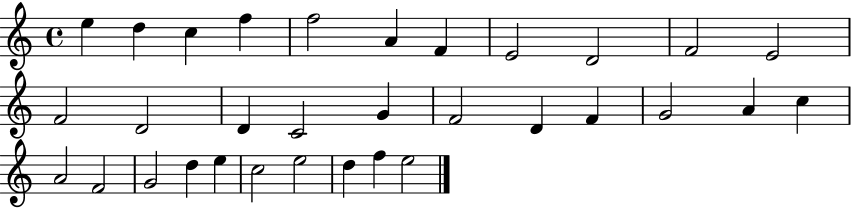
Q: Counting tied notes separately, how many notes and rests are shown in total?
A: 32